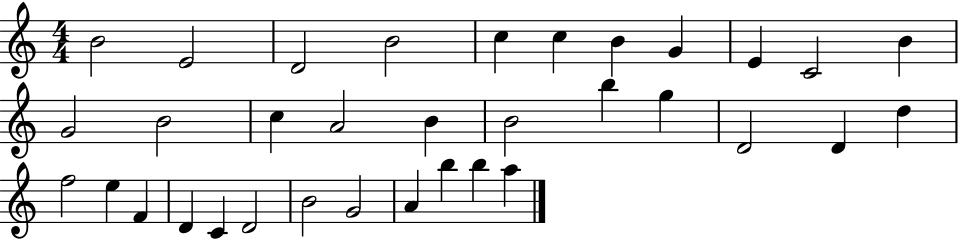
{
  \clef treble
  \numericTimeSignature
  \time 4/4
  \key c \major
  b'2 e'2 | d'2 b'2 | c''4 c''4 b'4 g'4 | e'4 c'2 b'4 | \break g'2 b'2 | c''4 a'2 b'4 | b'2 b''4 g''4 | d'2 d'4 d''4 | \break f''2 e''4 f'4 | d'4 c'4 d'2 | b'2 g'2 | a'4 b''4 b''4 a''4 | \break \bar "|."
}